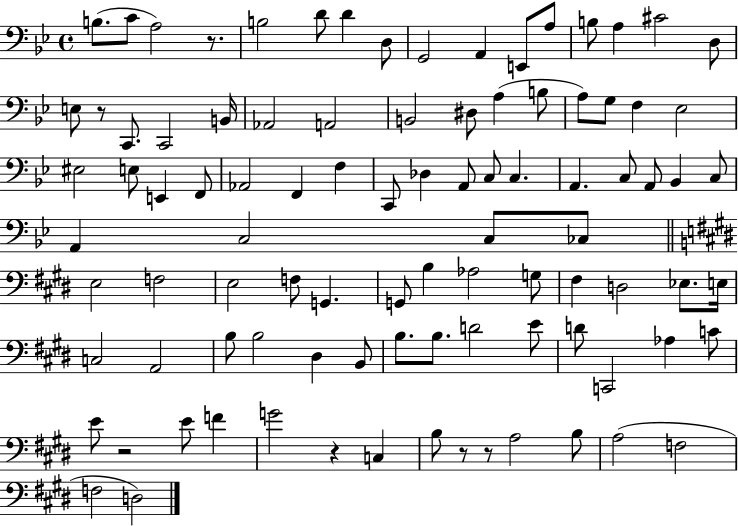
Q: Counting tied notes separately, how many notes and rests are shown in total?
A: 95